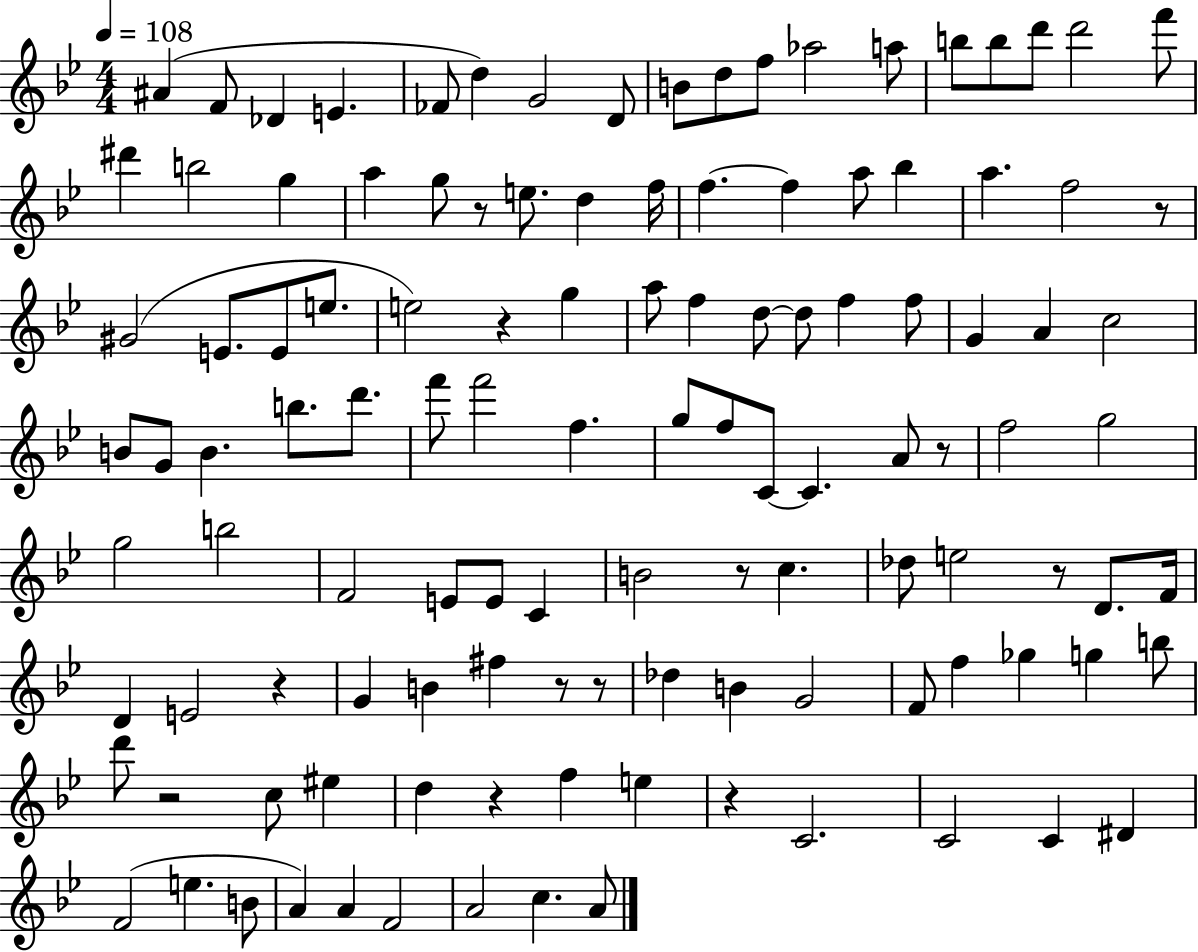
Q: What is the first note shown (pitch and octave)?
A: A#4